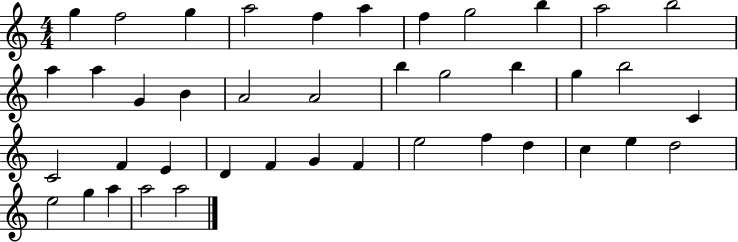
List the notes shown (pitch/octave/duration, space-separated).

G5/q F5/h G5/q A5/h F5/q A5/q F5/q G5/h B5/q A5/h B5/h A5/q A5/q G4/q B4/q A4/h A4/h B5/q G5/h B5/q G5/q B5/h C4/q C4/h F4/q E4/q D4/q F4/q G4/q F4/q E5/h F5/q D5/q C5/q E5/q D5/h E5/h G5/q A5/q A5/h A5/h